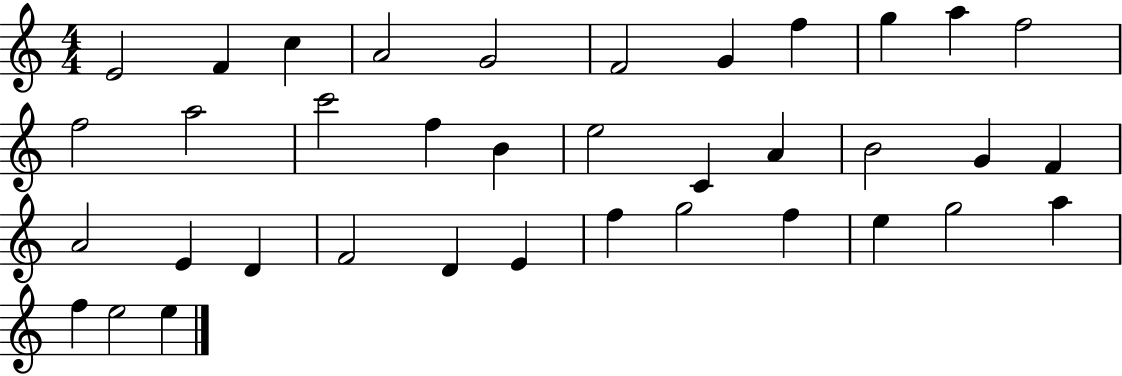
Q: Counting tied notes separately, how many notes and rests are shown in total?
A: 37